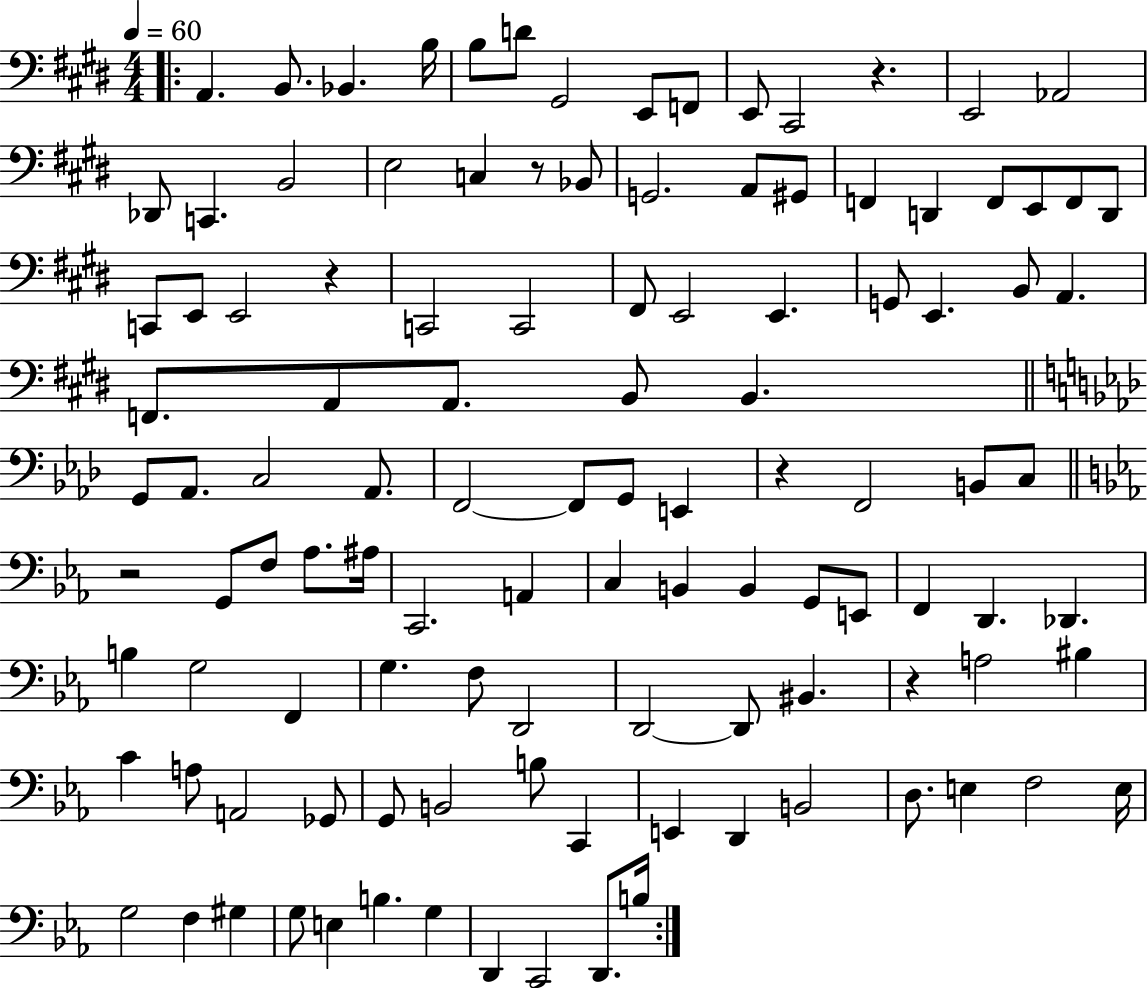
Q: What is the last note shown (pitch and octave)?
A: B3